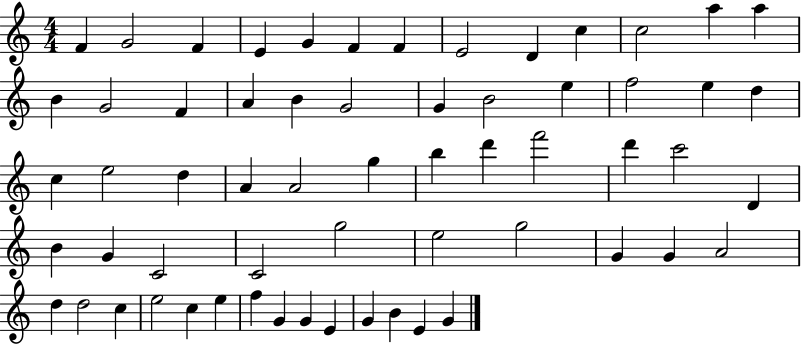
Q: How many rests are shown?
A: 0